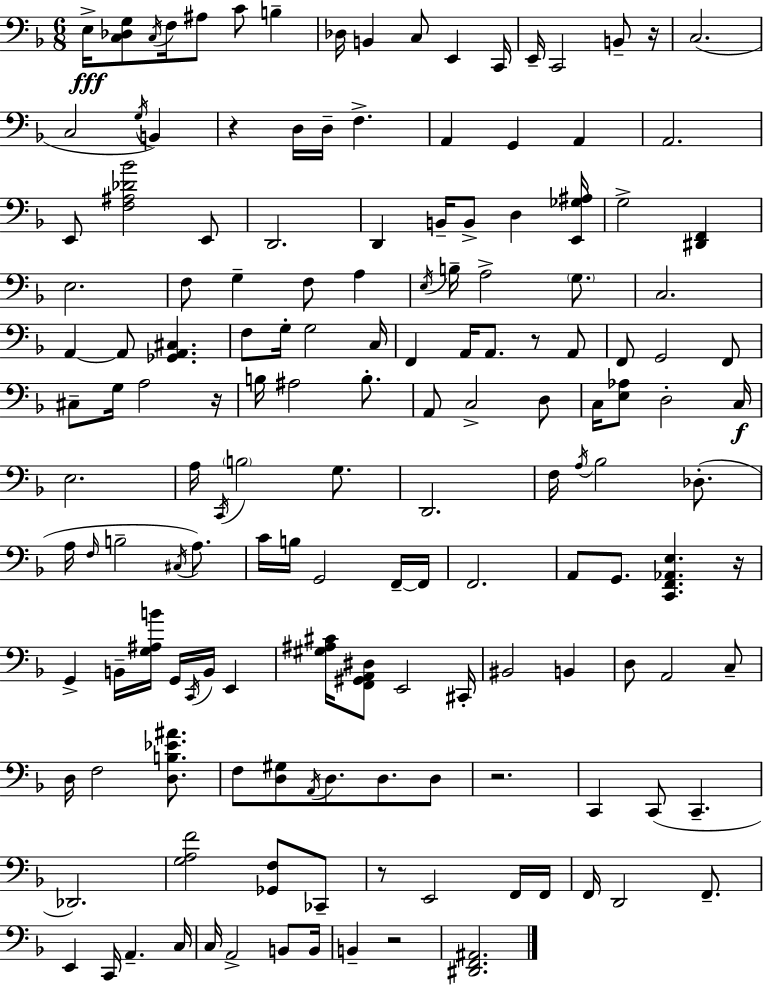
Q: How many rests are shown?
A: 8